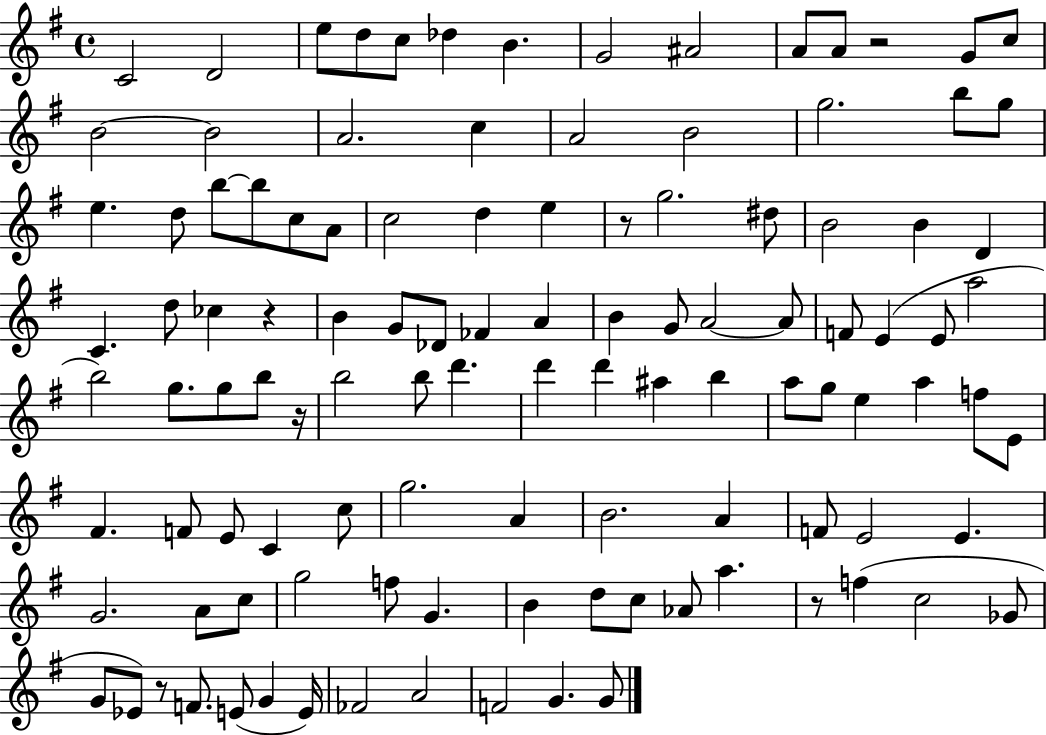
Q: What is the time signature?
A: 4/4